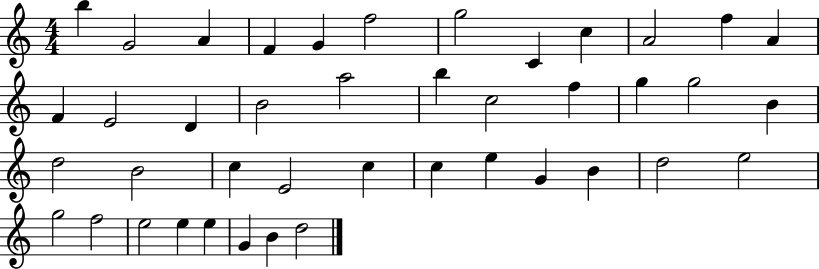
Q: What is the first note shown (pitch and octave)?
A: B5